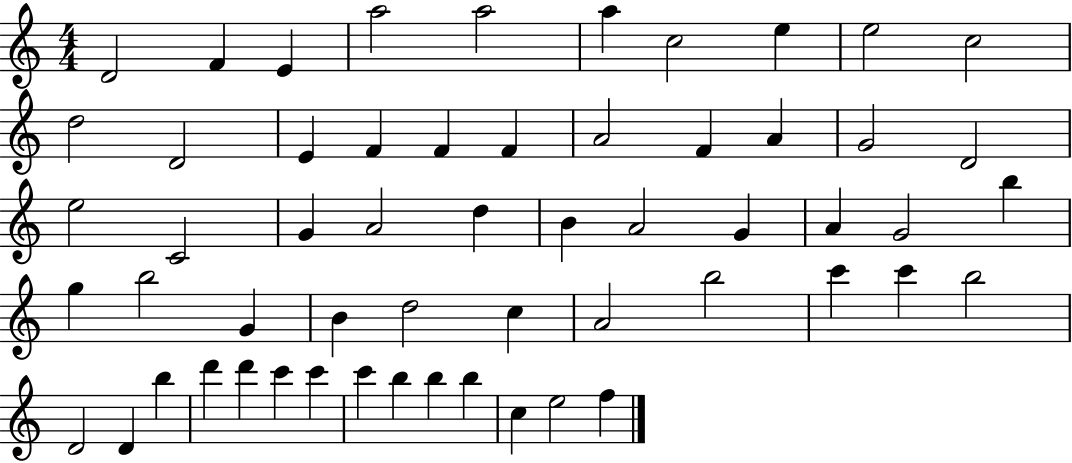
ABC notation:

X:1
T:
M:4/4
L:1/8
K:C
D4 F2 E2 | a4 a4 | a2 c4 e2 | e4 c4 |
d4 D4 | E2 F2 F2 F2 | A4 F2 A2 | G4 D4 |
e4 C4 | G2 A4 d2 | B2 A4 G2 | A2 G4 b2 |
g2 b4 G2 | B2 d4 c2 | A4 b4 | c'2 c'2 b4 |
D4 D2 b2 | d'2 d'2 c'2 c'2 | c'2 b2 b2 b2 | c2 e4 f2 |]